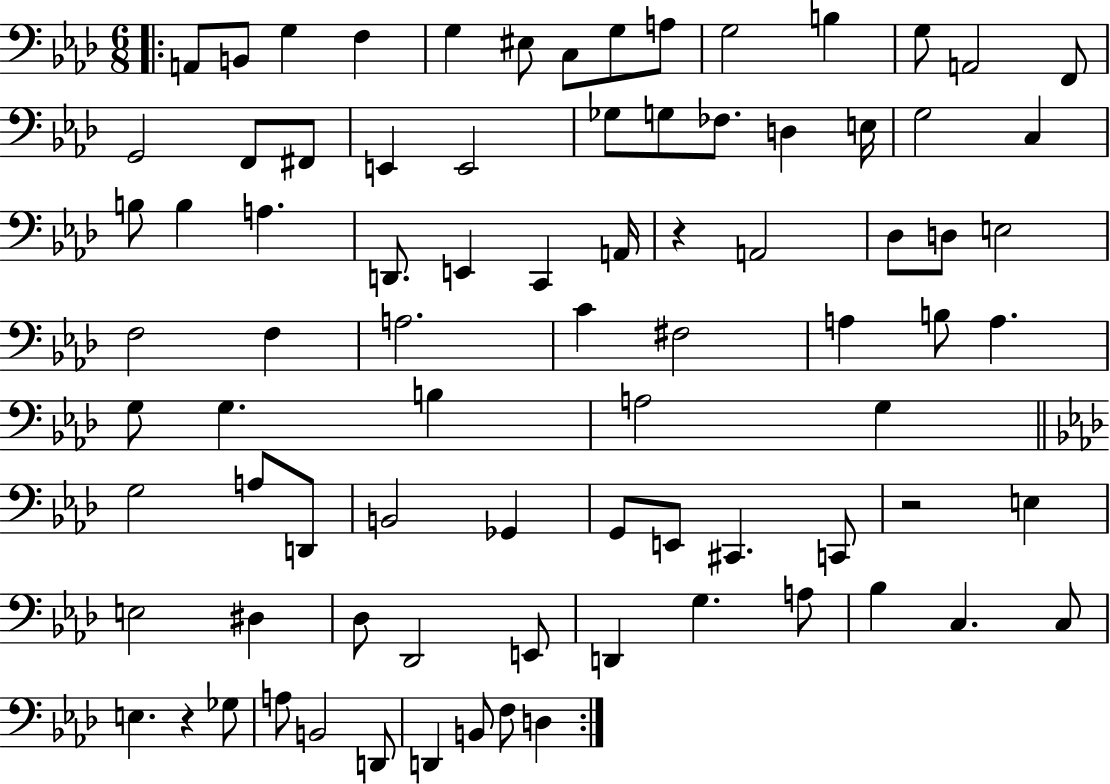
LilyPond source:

{
  \clef bass
  \numericTimeSignature
  \time 6/8
  \key aes \major
  \repeat volta 2 { \bar ".|:" a,8 b,8 g4 f4 | g4 eis8 c8 g8 a8 | g2 b4 | g8 a,2 f,8 | \break g,2 f,8 fis,8 | e,4 e,2 | ges8 g8 fes8. d4 e16 | g2 c4 | \break b8 b4 a4. | d,8. e,4 c,4 a,16 | r4 a,2 | des8 d8 e2 | \break f2 f4 | a2. | c'4 fis2 | a4 b8 a4. | \break g8 g4. b4 | a2 g4 | \bar "||" \break \key f \minor g2 a8 d,8 | b,2 ges,4 | g,8 e,8 cis,4. c,8 | r2 e4 | \break e2 dis4 | des8 des,2 e,8 | d,4 g4. a8 | bes4 c4. c8 | \break e4. r4 ges8 | a8 b,2 d,8 | d,4 b,8 f8 d4 | }
}